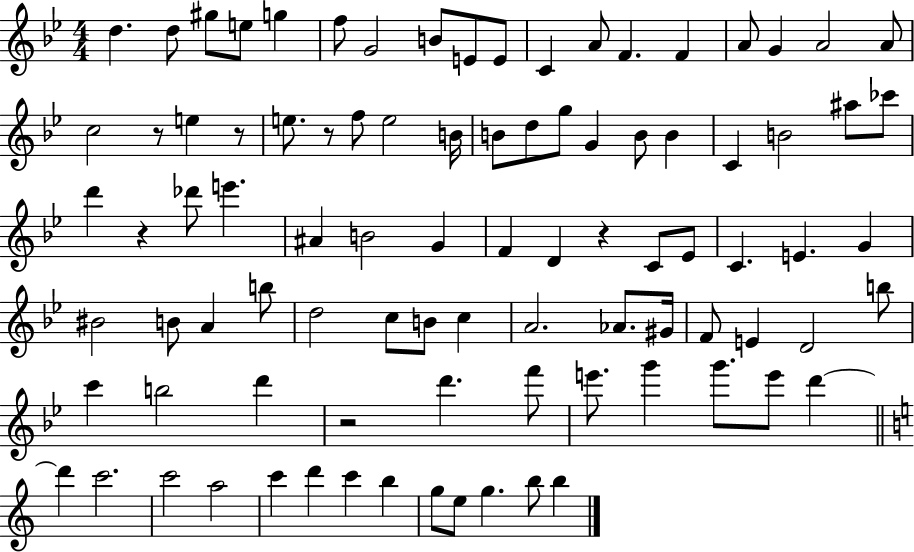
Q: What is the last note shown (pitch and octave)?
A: B5